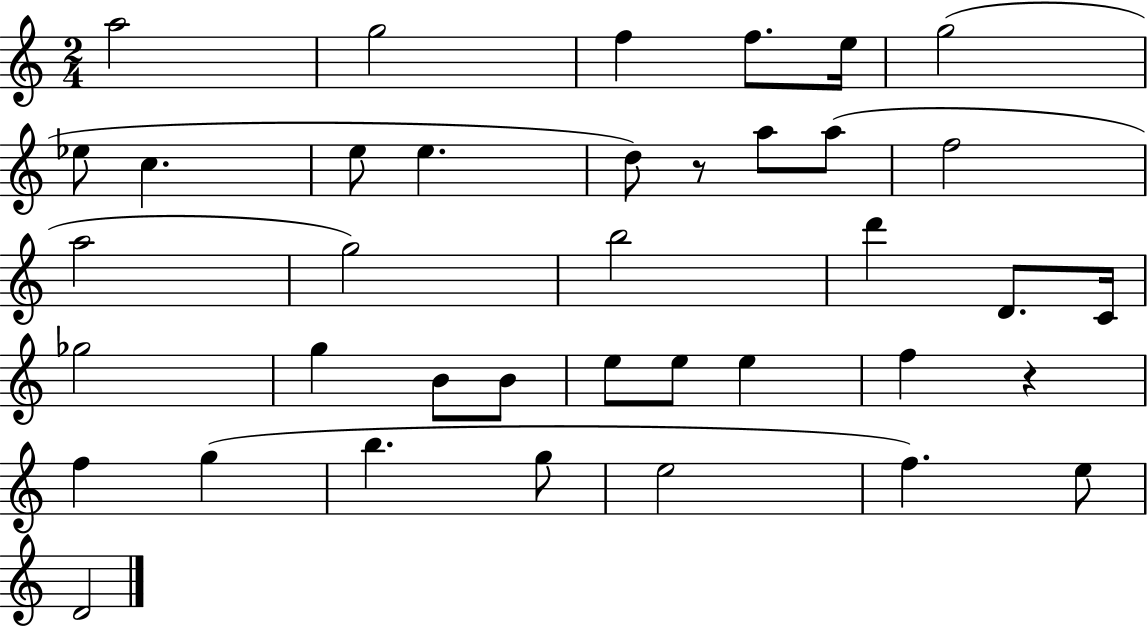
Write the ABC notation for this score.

X:1
T:
M:2/4
L:1/8
K:C
a4 | g4 | f2 f3/2 e/2 | (g4 |
_e c3 | e e3 | d) z a (a | f4 |
a4 | g4) | b4 | d'2 D3/2 C/2 |
_g4 | g2 B B | e e e2 | f2 z2 |
f2 (g2 | b3 g | e4 | f3) e |
D4 |]